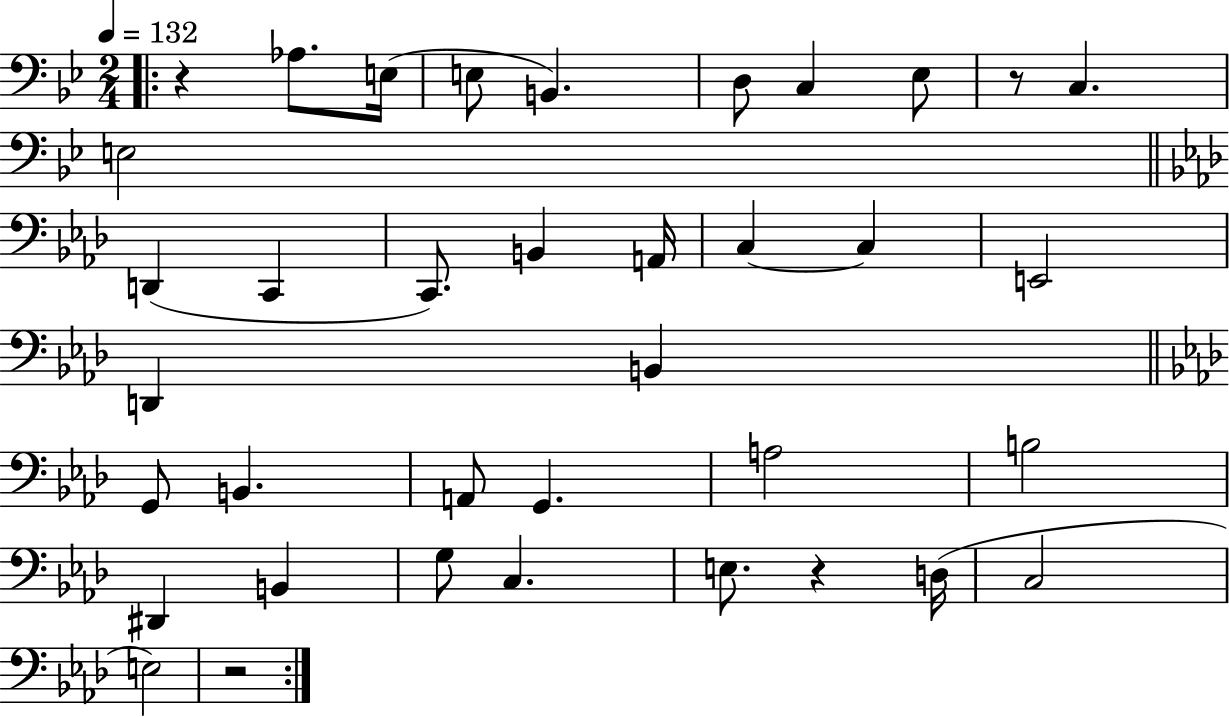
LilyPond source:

{
  \clef bass
  \numericTimeSignature
  \time 2/4
  \key bes \major
  \tempo 4 = 132
  \repeat volta 2 { \bar ".|:" r4 aes8. e16( | e8 b,4.) | d8 c4 ees8 | r8 c4. | \break e2 | \bar "||" \break \key aes \major d,4( c,4 | c,8.) b,4 a,16 | c4~ c4 | e,2 | \break d,4 b,4 | \bar "||" \break \key aes \major g,8 b,4. | a,8 g,4. | a2 | b2 | \break dis,4 b,4 | g8 c4. | e8. r4 d16( | c2 | \break e2) | r2 | }
}